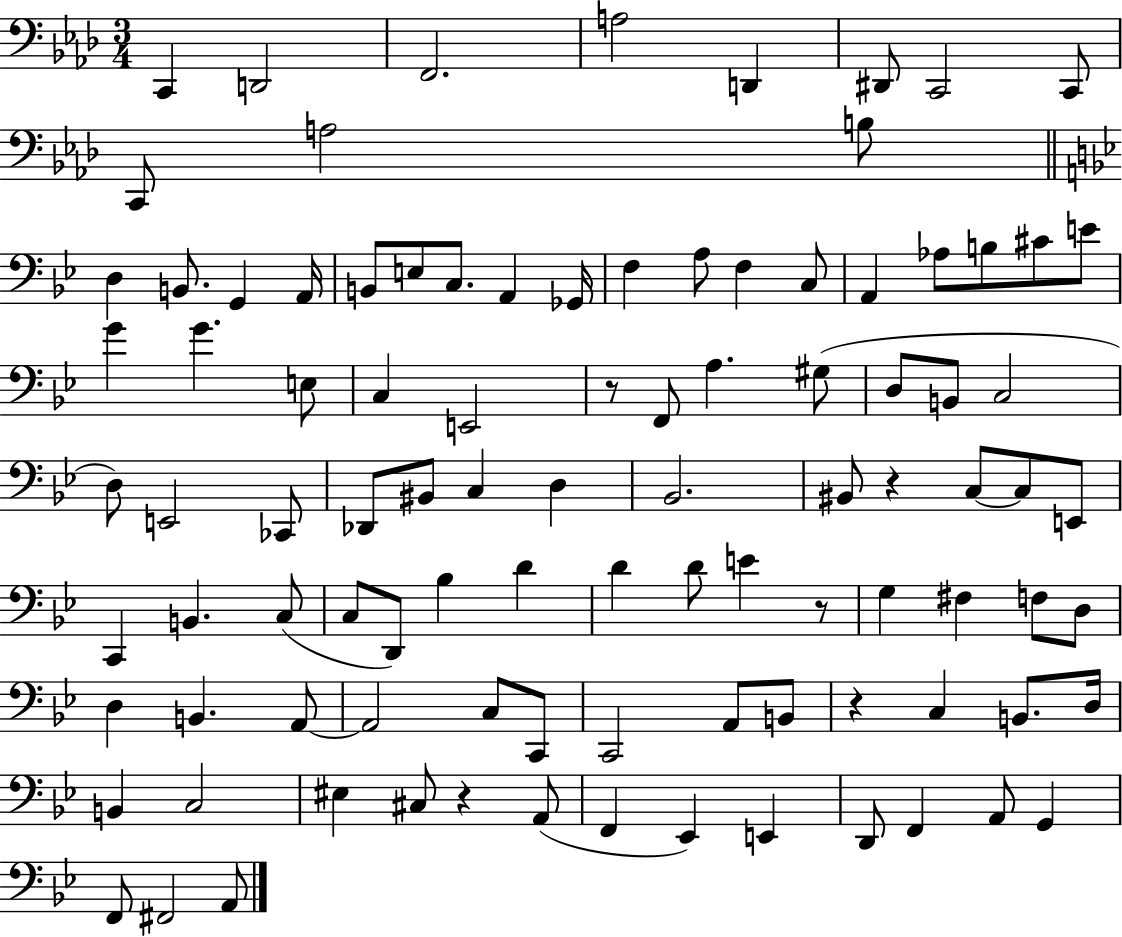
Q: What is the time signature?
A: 3/4